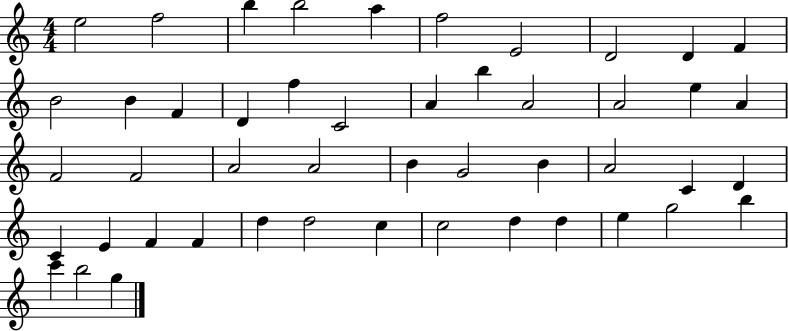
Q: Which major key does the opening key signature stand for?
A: C major